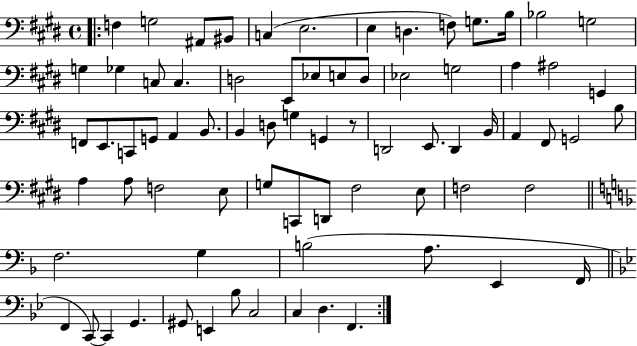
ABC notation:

X:1
T:
M:C
L:1/8
K:E clef=bass
|: =F,2 =G,4 ^A,, ^B,, | (=C,2 E,6 | E,2 =D,3 =F,) =G,3/2 B,/2 | _B,4 =G,4 |
=G,2 _G,2 =C, =C,3 | =D,4 E,, _E, =E, =D, | _E,4 =G,4 | A,2 ^A,4 =G,,2 |
=F,, E,,3/2 =C,, =G,, A,,2 B,,3/2 | B,,2 =D, =G,2 =G,,2 z | =D,,4 E,,3/2 =D,,2 B,,/2 | A,,2 F,, =G,,4 B, |
A,2 A, =F,4 E, | =G, =C,, =D,, F,4 E, | =F,4 =F,4 ||
K:F clef=bass
F,6 G,2 | (=B,4 A,3/2 E,,2 F,,/2 ||
K:Bb clef=bass
F,,2 C,,-) C,,2 G,,3 | ^G,, =E,,2 B, C,4 | C,2 D,3 F,,3 :|